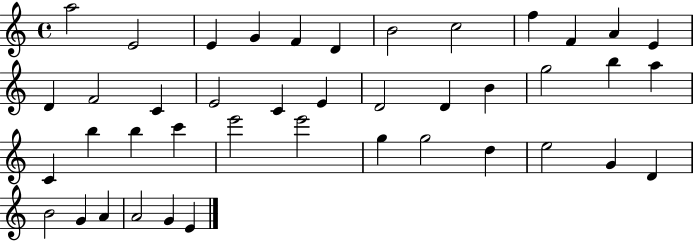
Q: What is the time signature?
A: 4/4